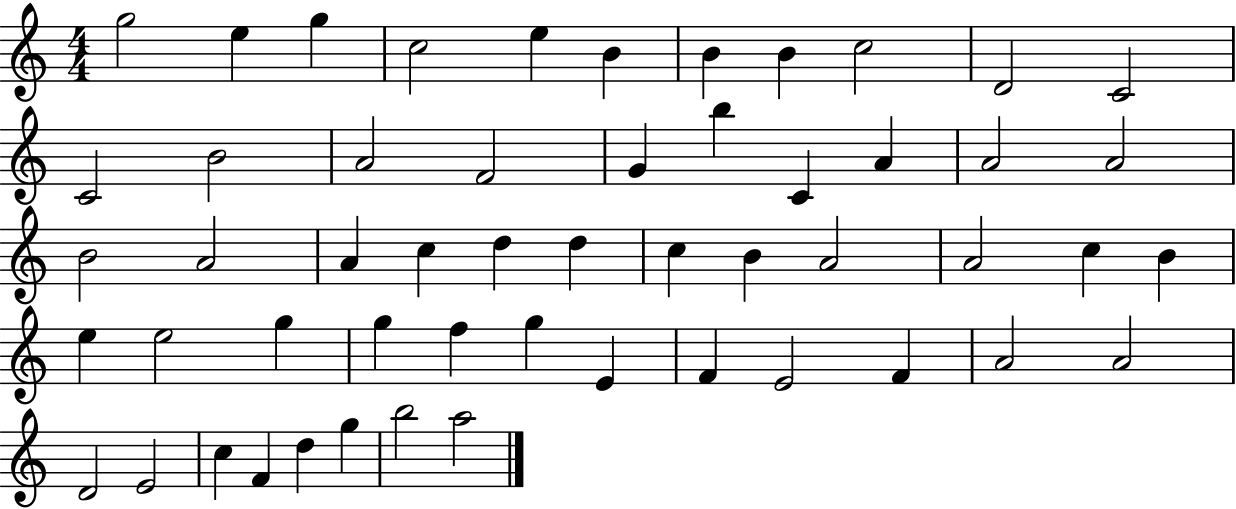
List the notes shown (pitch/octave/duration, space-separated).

G5/h E5/q G5/q C5/h E5/q B4/q B4/q B4/q C5/h D4/h C4/h C4/h B4/h A4/h F4/h G4/q B5/q C4/q A4/q A4/h A4/h B4/h A4/h A4/q C5/q D5/q D5/q C5/q B4/q A4/h A4/h C5/q B4/q E5/q E5/h G5/q G5/q F5/q G5/q E4/q F4/q E4/h F4/q A4/h A4/h D4/h E4/h C5/q F4/q D5/q G5/q B5/h A5/h